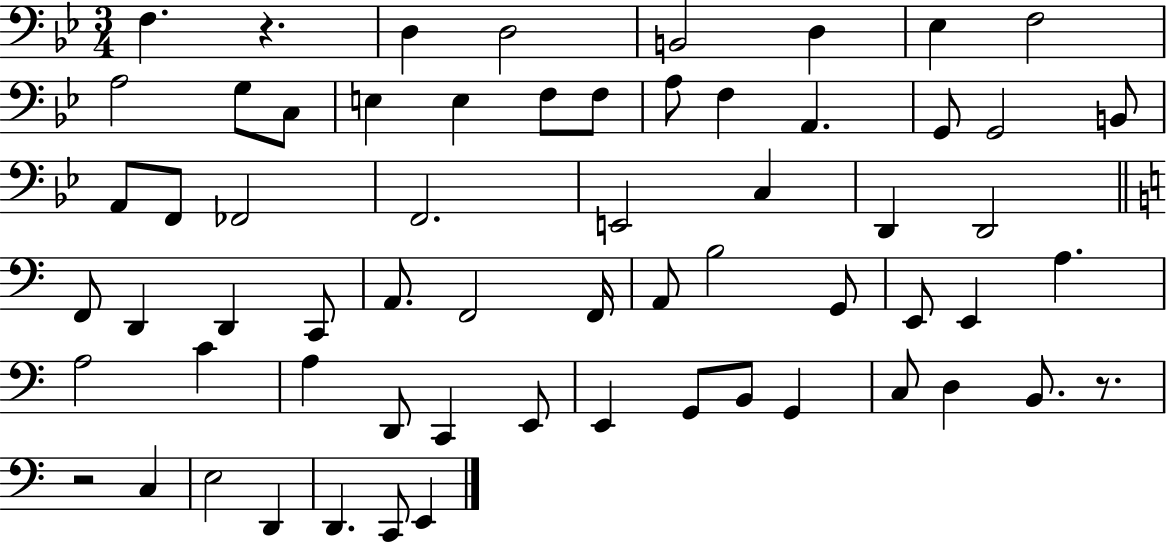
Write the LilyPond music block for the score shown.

{
  \clef bass
  \numericTimeSignature
  \time 3/4
  \key bes \major
  f4. r4. | d4 d2 | b,2 d4 | ees4 f2 | \break a2 g8 c8 | e4 e4 f8 f8 | a8 f4 a,4. | g,8 g,2 b,8 | \break a,8 f,8 fes,2 | f,2. | e,2 c4 | d,4 d,2 | \break \bar "||" \break \key c \major f,8 d,4 d,4 c,8 | a,8. f,2 f,16 | a,8 b2 g,8 | e,8 e,4 a4. | \break a2 c'4 | a4 d,8 c,4 e,8 | e,4 g,8 b,8 g,4 | c8 d4 b,8. r8. | \break r2 c4 | e2 d,4 | d,4. c,8 e,4 | \bar "|."
}